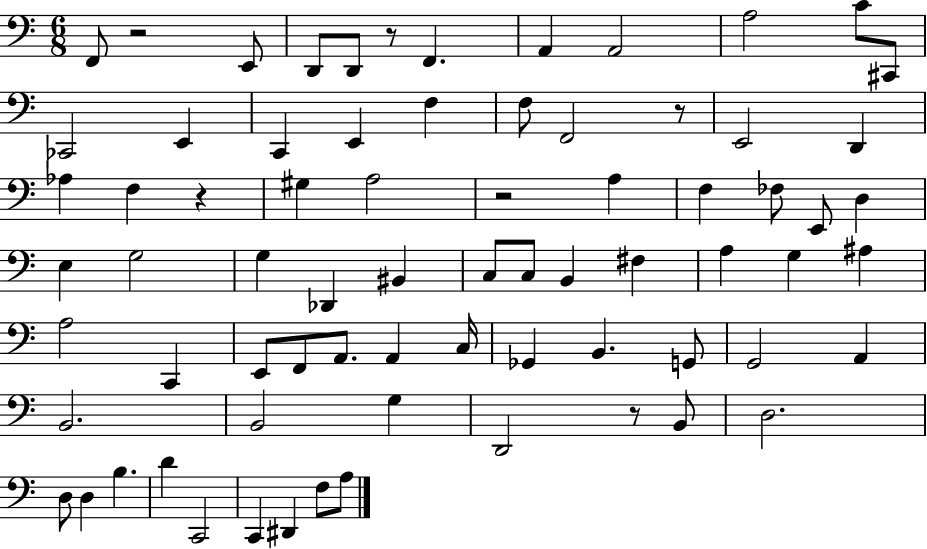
X:1
T:
M:6/8
L:1/8
K:C clef=bass
F,, z4 E,, | D,, D,, z F,,3 | A,,2 A,,4 | A,4 C ^C,, |
_C,,4 E,,2 | C,,2 E,,2 F,2 | F, F,,4 z | E,,4 D,,2 |
_A,2 F,2 z2 | ^G,2 A,4 | z4 A,2 | F,2 _F, E,, D,2 |
E,2 G,4 | G,2 _D,,2 ^B,,2 | C, C, B,,2 ^F,2 | A,2 G,2 ^A,2 |
A,4 C,,2 | E,, F,, A,,3/2 A,,2 C,/2 | _G,,2 B,,3 =G,, | G,,4 A,,2 |
B,,6 | B,,4 G,2 | D,,4 z B,, | D,6 |
D, D,2 B,3 | D2 C,,4 | C,,2 ^D,,2 F, A, |]